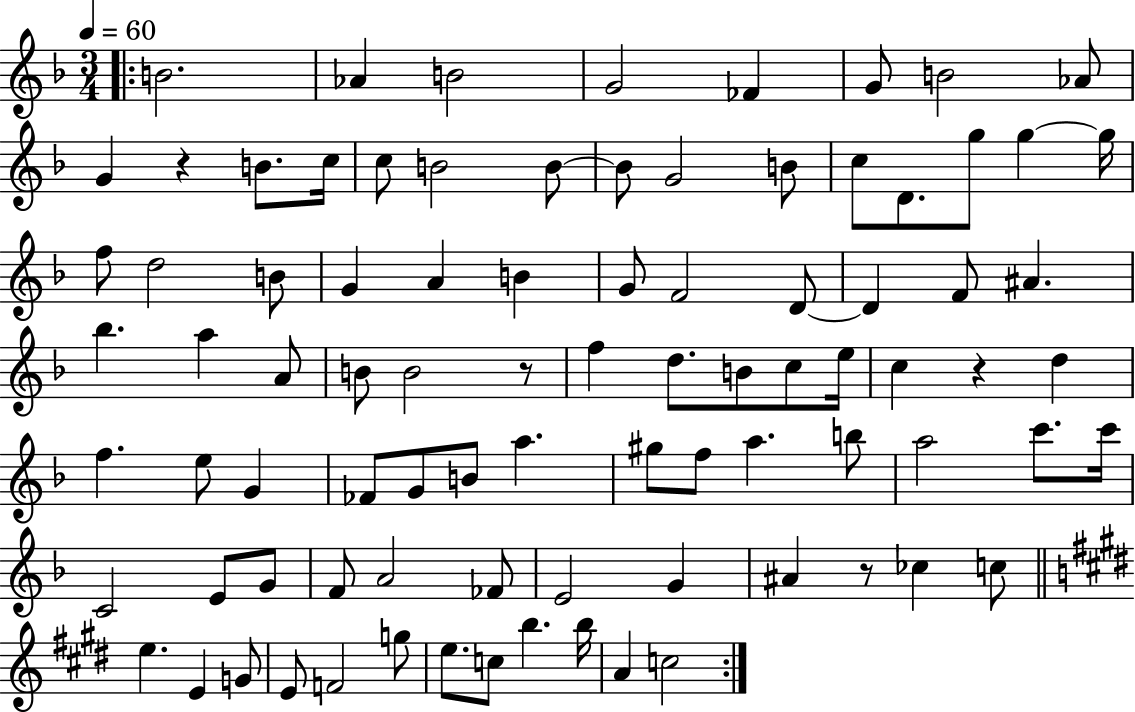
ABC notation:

X:1
T:
M:3/4
L:1/8
Q:1/4=60
K:F
|: =B6 | _A2 =B4 | G4 _F2 | G =B4 _A |
G2 z2 =B3/2 c/2 | c =B4 =B- | =B G4 =B | c D3/2 g g2- g/2 |
f d4 =B | G2 A2 =B2 | G F4 D- | D2 F ^A3 |
b3 a2 A | =B =B4 z | f2 d3/2 =B c e/2 | c2 z2 d2 |
f3 e G2 | _F G =B a3 | ^g f a3 =b | a4 c'3/2 c'/2 |
C4 E G | F A4 _F | E4 G2 | ^A2 z _c2 =c ||
K:E
e3 E2 =G | E =F4 =g | e3/2 =c b3 b/2 | A2 =c4 :|